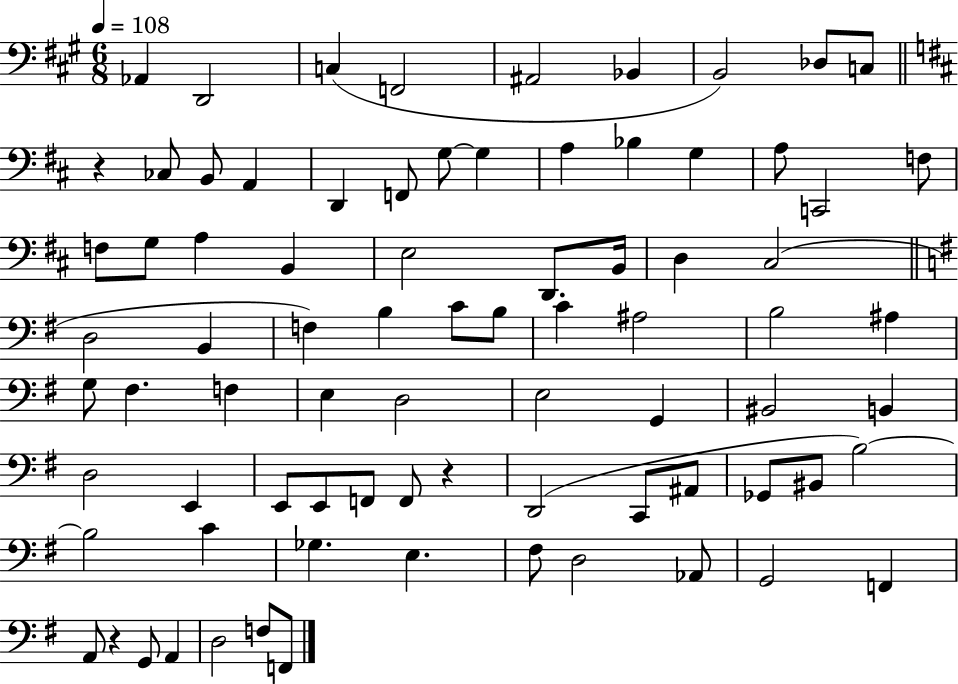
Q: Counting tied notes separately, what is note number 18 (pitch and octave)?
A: Bb3